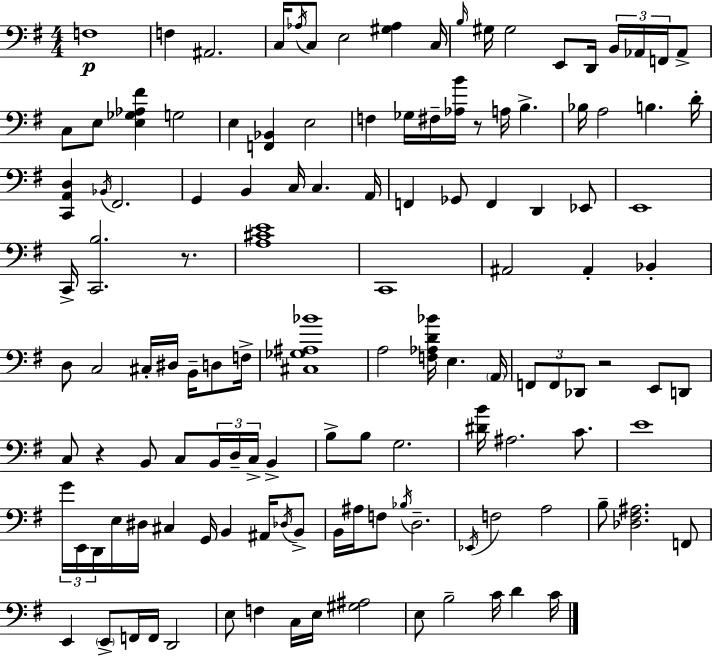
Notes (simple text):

F3/w F3/q A#2/h. C3/s {Ab3/s} C3/e E3/h [G#3,Ab3]/q C3/s {B3/s} G#3/s G#3/h E2/e D2/s 3(B2/s Ab2/s F2/s) Ab2/e C3/e E3/e [E3,Gb3,Ab3,F#4]/q G3/h E3/q [F2,Bb2]/q E3/h F3/q Gb3/s F#3/s [Ab3,B4]/s R/e A3/s B3/q. Bb3/s A3/h B3/q. D4/s [C2,A2,D3]/q {Bb2/s} F#2/h. G2/q B2/q C3/s C3/q. A2/s F2/q Gb2/e F2/q D2/q Eb2/e E2/w C2/s [C2,B3]/h. R/e. [A3,C#4,E4]/w C2/w A#2/h A#2/q Bb2/q D3/e C3/h C#3/s D#3/s B2/s D3/e F3/s [C#3,Gb3,A#3,Bb4]/w A3/h [F3,Ab3,D4,Bb4]/s E3/q. A2/s 3(F2/e F2/e Db2/e) R/h E2/e D2/e C3/e R/q B2/e C3/e 3(B2/s D3/s C3/s) B2/q B3/e B3/e G3/h. [D#4,B4]/s A#3/h. C4/e. E4/w 3(G4/s E2/s D2/s) E3/s D#3/s C#3/q G2/s B2/q A#2/s {Db3/s} B2/e B2/s A#3/s F3/e {Bb3/s} D3/h. {Eb2/s} F3/h A3/h B3/e [Db3,F#3,A#3]/h. F2/e E2/q E2/e F2/s F2/s D2/h E3/e F3/q C3/s E3/s [G#3,A#3]/h E3/e B3/h C4/s D4/q C4/s